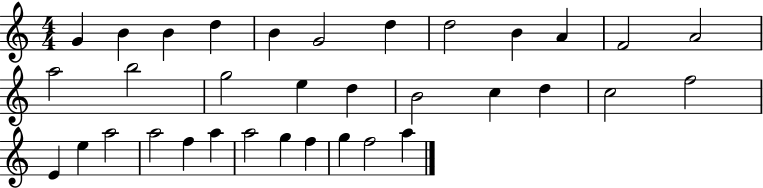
{
  \clef treble
  \numericTimeSignature
  \time 4/4
  \key c \major
  g'4 b'4 b'4 d''4 | b'4 g'2 d''4 | d''2 b'4 a'4 | f'2 a'2 | \break a''2 b''2 | g''2 e''4 d''4 | b'2 c''4 d''4 | c''2 f''2 | \break e'4 e''4 a''2 | a''2 f''4 a''4 | a''2 g''4 f''4 | g''4 f''2 a''4 | \break \bar "|."
}